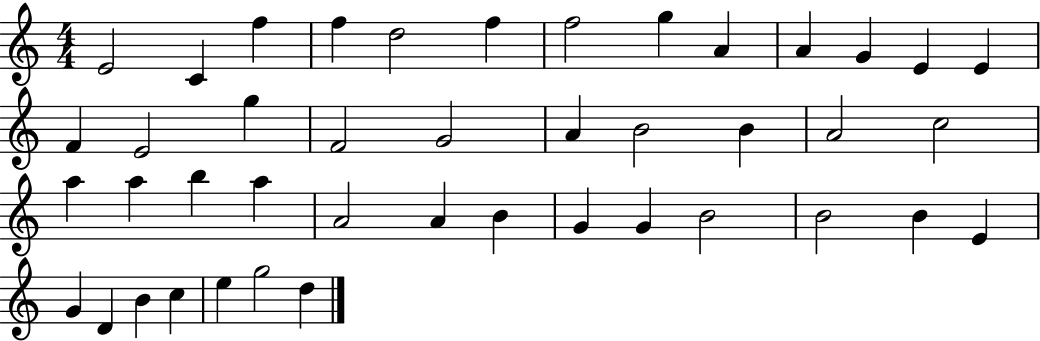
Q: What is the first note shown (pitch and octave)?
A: E4